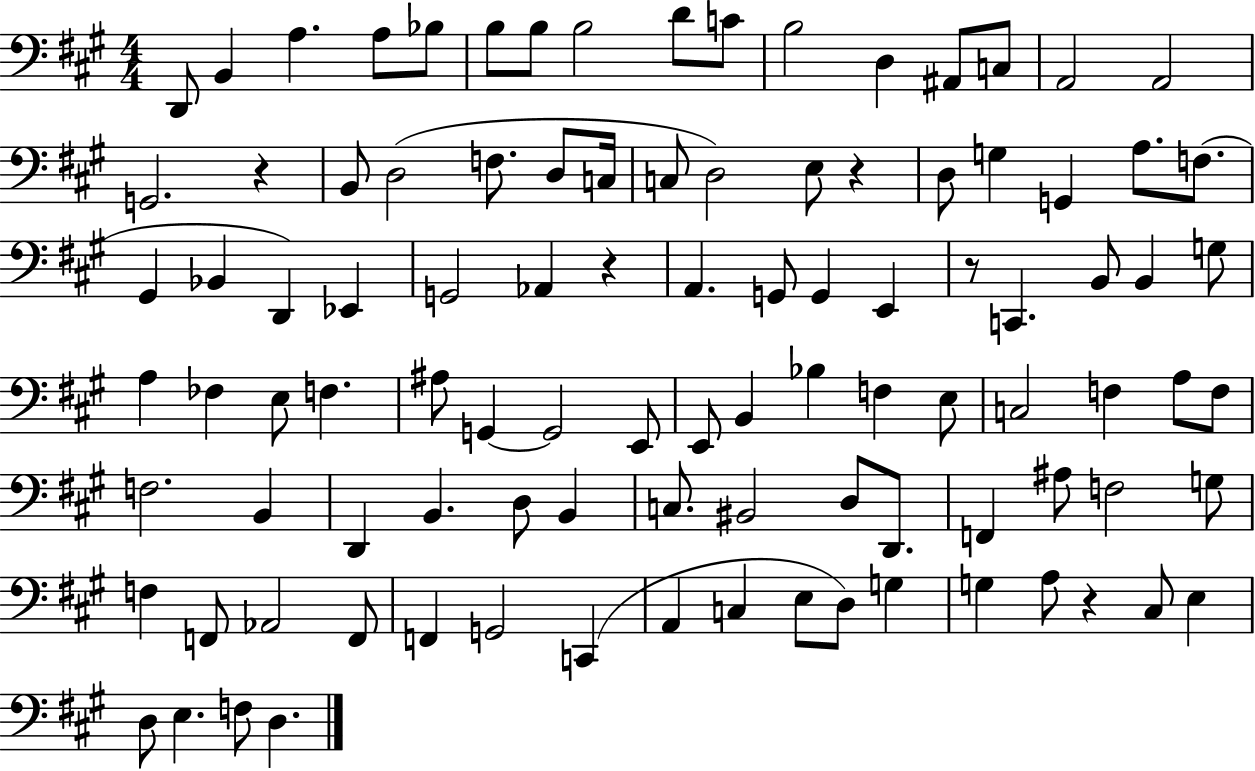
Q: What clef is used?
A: bass